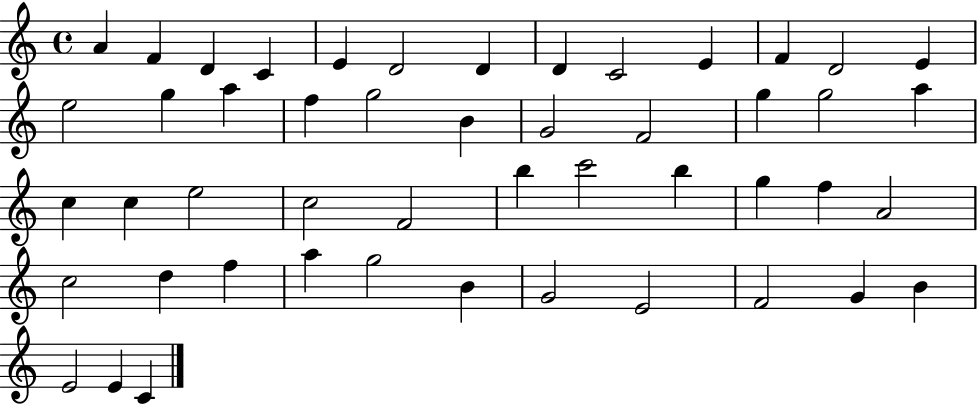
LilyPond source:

{
  \clef treble
  \time 4/4
  \defaultTimeSignature
  \key c \major
  a'4 f'4 d'4 c'4 | e'4 d'2 d'4 | d'4 c'2 e'4 | f'4 d'2 e'4 | \break e''2 g''4 a''4 | f''4 g''2 b'4 | g'2 f'2 | g''4 g''2 a''4 | \break c''4 c''4 e''2 | c''2 f'2 | b''4 c'''2 b''4 | g''4 f''4 a'2 | \break c''2 d''4 f''4 | a''4 g''2 b'4 | g'2 e'2 | f'2 g'4 b'4 | \break e'2 e'4 c'4 | \bar "|."
}